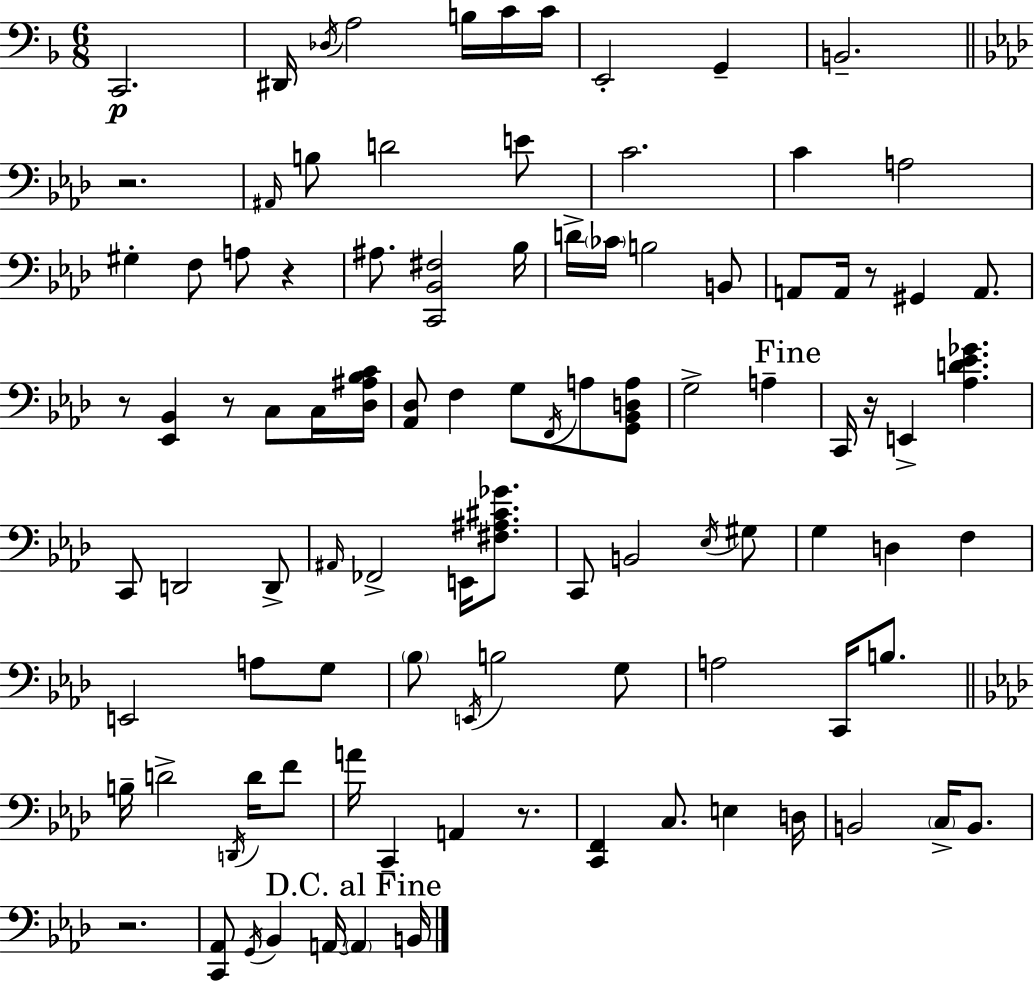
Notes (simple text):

C2/h. D#2/s {Db3/s} A3/h B3/s C4/s C4/s E2/h G2/q B2/h. R/h. {A#2/s} B3/e D4/h E4/e C4/h. C4/q A3/h G#3/q F3/e A3/e R/q A#3/e. [C2,Bb2,F#3]/h Bb3/s D4/s Cb4/s B3/h B2/e A2/e A2/s R/e G#2/q A2/e. R/e [Eb2,Bb2]/q R/e C3/e C3/s [Db3,A#3,Bb3,C4]/s [Ab2,Db3]/e F3/q G3/e {F2/s} A3/e [G2,Bb2,D3,A3]/e G3/h A3/q C2/s R/s E2/q [Ab3,D4,Eb4,Gb4]/q. C2/e D2/h D2/e {A#2/s} Fb2/h E2/s [F#3,A#3,C#4,Gb4]/e. C2/e B2/h {Eb3/s} G#3/e G3/q D3/q F3/q E2/h A3/e G3/e Bb3/e {E2/s} B3/h G3/e A3/h C2/s B3/e. B3/s D4/h {D2/s} D4/s F4/e A4/s C2/q A2/q R/e. [C2,F2]/q C3/e. E3/q D3/s B2/h C3/s B2/e. R/h. [C2,Ab2]/e {G2/s} Bb2/q A2/s A2/q B2/s